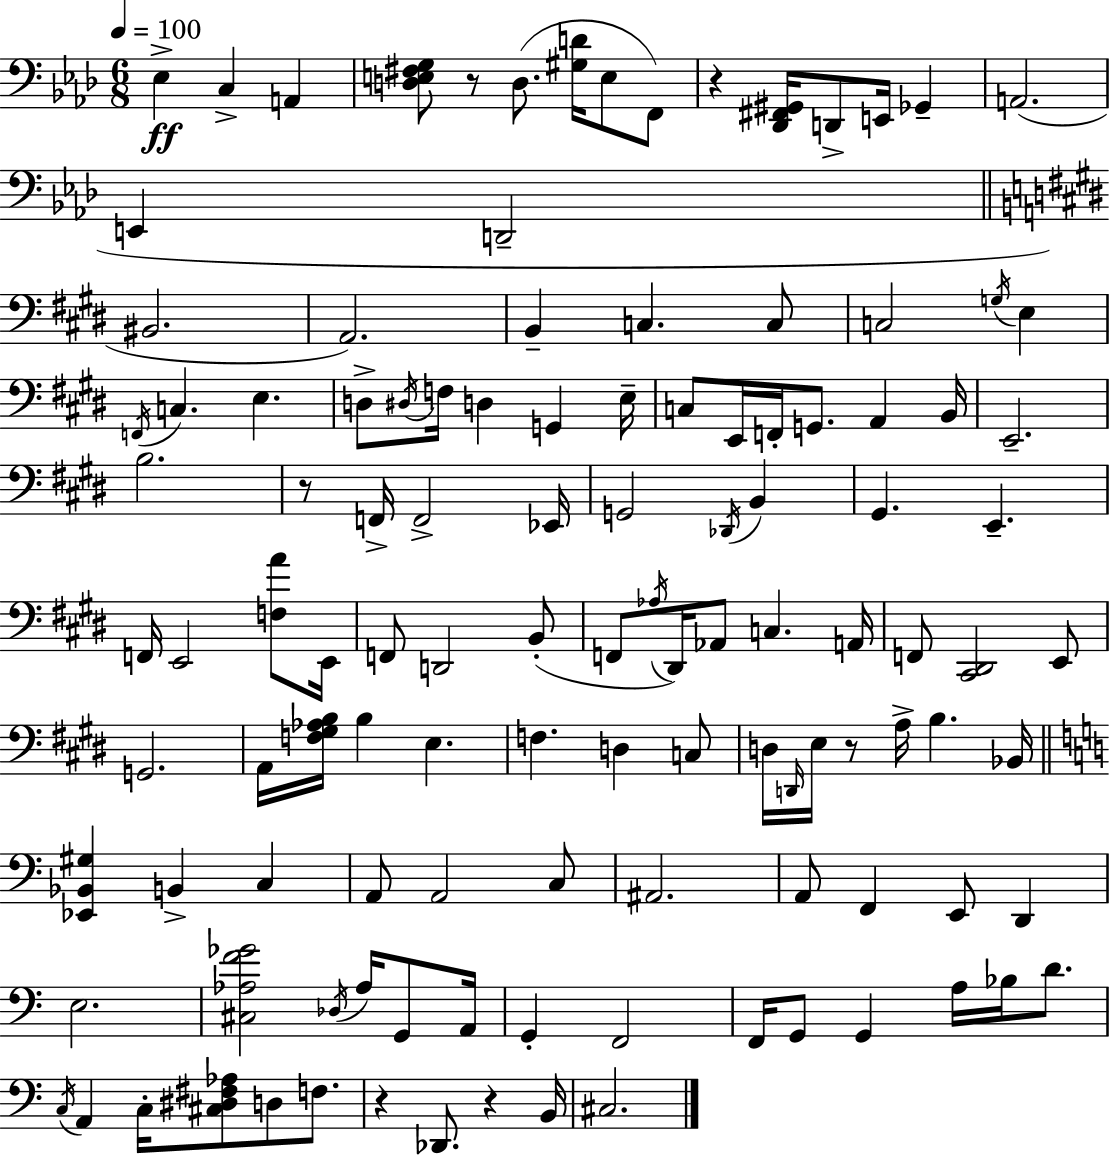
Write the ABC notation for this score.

X:1
T:
M:6/8
L:1/8
Q:1/4=100
K:Ab clef=bass
!ff!!accent!E,2 !accent!C,2 =A,,2 | [=D,=E,^F,G,] z (=D,3/2 [^G,=D]/2 =E, =F,,) | z2 [D,,^F,,^G,,]/2 !accent!=D,, =E,,/2 !tenuto!_G,,2 | (=A,,6 |
=E,,2 !tenuto!=D,,4 ||
K:E clef=bass
^B,,6 | A,,6) | !tenuto!B,,2 =C,3 =C, | =C,4 {/=G,/2} E,2 |
{/=F,,/2} =C,3 E,3 | !accent!=D, {/^D,/2} =F,/2 =D,2 =G,,2 !tenuto!E,/2 | =C, E,,/2 .=F,,/2 =G,,3/2 A,,2 B,,/2 | !tenuto!E,,6 |
B,6 | z !accent!=F,,/2 !accent!=F,,4 _E,,/2 | =G,,4 {/_D,,/2} B,,2 | G,,3 !tenuto!E,,3 |
=F,,/2 E,,4 [=F,A] E,,/2 | =F,, =D,,4 (.B,, | =F,, {/_A,/2} D,,/2) _A,, =C,3 =A,,/2 | =F,, [C,,D,,]4 E,, |
=G,,6 | A,,/2 [=F,G,_A,B,]/2 B,2 E,3 | =F,3 =D,2 =C, | =D,/2 {=D,,/2} E,/2 z !accent!A,/2 B,3 _B,,/2 ||
K:C clef=bass
[_E,,_B,,^G,]2 !accent!=B,,2 C,2 | A,, A,,4 C, | ^A,,6 | A,, F,,2 E,, D,,2 |
E,6 | [^C,_A,F_G]4 {/_D,/2} _A,/2 =G,, =A,,/2 | .G,,2 F,,4 | F,,/2 G,, G,,2 A,/2 _B,/2 D3/2 |
{/C,/2} A,,2 .C,/2 [^C,^D,^F,_A,] =D, =F,3/2 | z2 _D,,3/2 z2 B,,/2 | ^C,6 |]